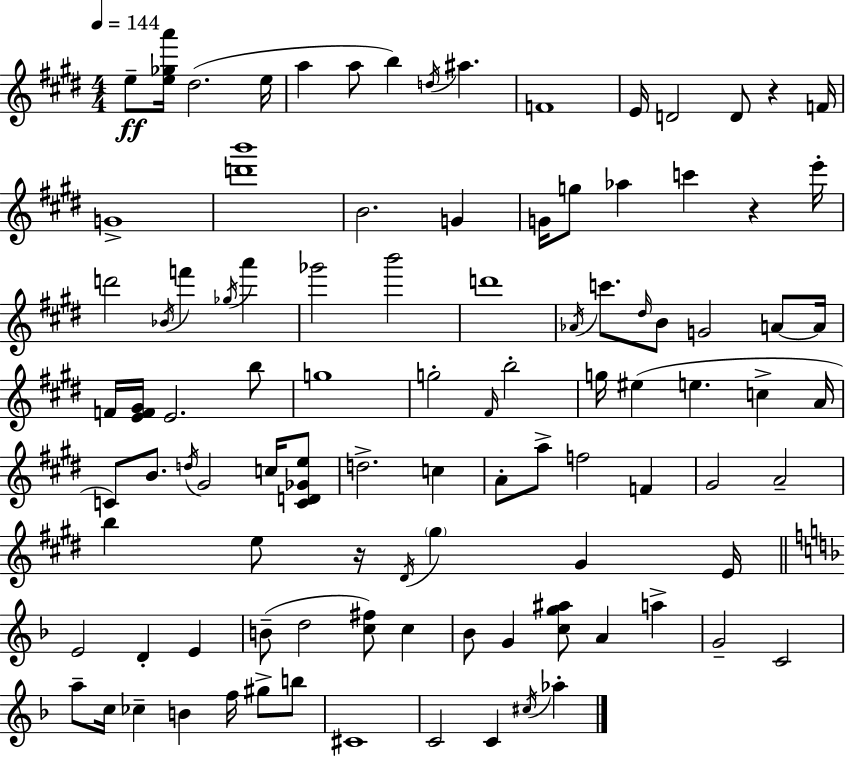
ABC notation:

X:1
T:
M:4/4
L:1/8
Q:1/4=144
K:E
!ff!!tenuto!e [e_ga']/2 (d6 e/2 | a2 a b2) {/=d/2} ^a3 | =F8 | E/2 =D4 =D z2 =F/2 |
!accent!=G8 | [=d'b']8 | B6 =G2 | =G/2 =g _a2 =c'2 z2 .e'/2 |
=d'4 {/_B/2} =f'2 {/_g/2} a'2 | _g'4 b'4 | =d'8 | {/_A/2} =c'3/2 {d/2} B =G4 =A- =A/2 |
=F/2 [E=FG]/2 E6 b | =g8 | .=g4 {F/2} .b4 | =g/2 (^e2 =e3 !accent!=c2 A/2 |
=C) B3/2 {/=d/2} G4 =c/2 [=C=D_Ge] | !accent!=d6 =c2 | .A !accent!a =f4 =F2 | G4 !tenuto!A4 |
b2 e z/2 {/D/2} g2 G2 E/2 ||
K:F
E4 .D2 E2 | (!tenuto!=B d4 [c^f]) c2 | B G2 [cg^a] =A2 !accent!=a2 | !tenuto!G4 C4 |
!tenuto!a c/2 !tenuto!_c2 =B2 f/2 !accent!^g =b | ^C8 | C4 C2 {/^c/2} ._a2 |]